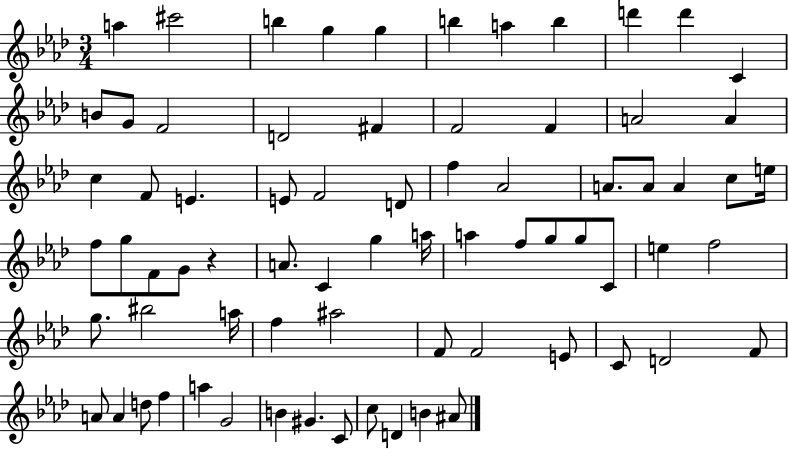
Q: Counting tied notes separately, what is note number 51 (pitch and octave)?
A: A5